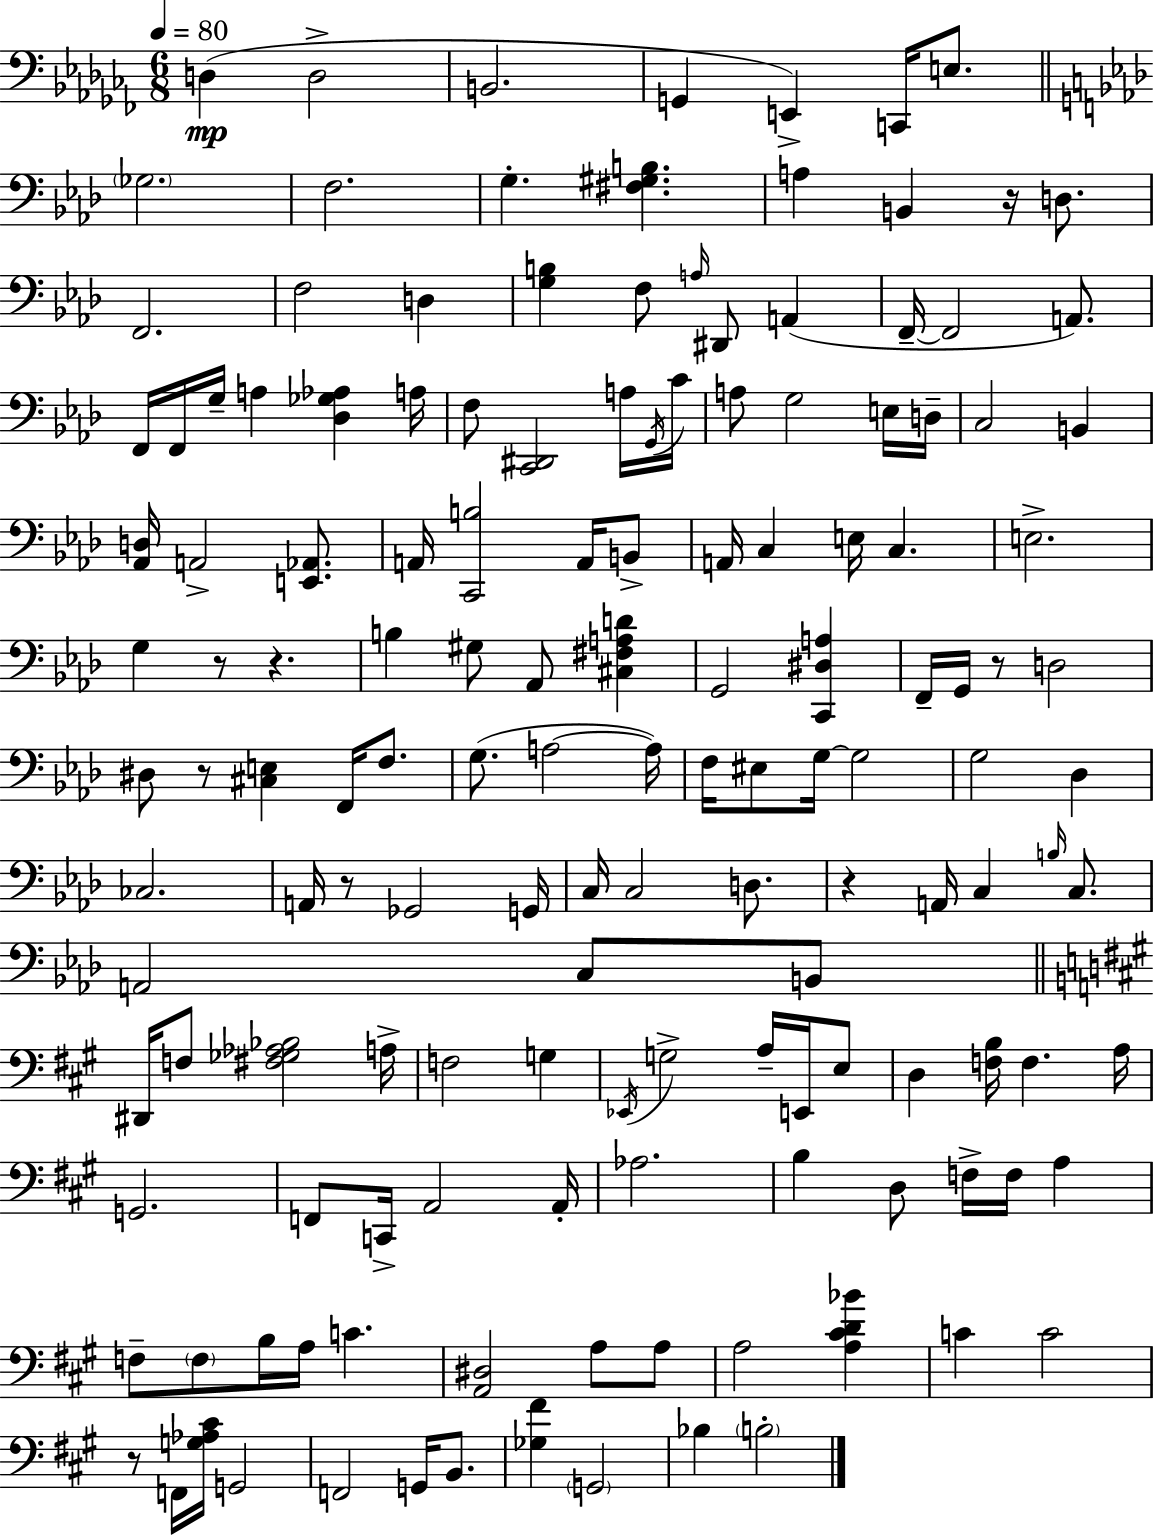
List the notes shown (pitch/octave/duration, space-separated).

D3/q D3/h B2/h. G2/q E2/q C2/s E3/e. Gb3/h. F3/h. G3/q. [F#3,G#3,B3]/q. A3/q B2/q R/s D3/e. F2/h. F3/h D3/q [G3,B3]/q F3/e {A3/s} D#2/e A2/q F2/s F2/h A2/e. F2/s F2/s G3/s A3/q [Db3,Gb3,Ab3]/q A3/s F3/e [C2,D#2]/h A3/s {G2/s} C4/s A3/e G3/h E3/s D3/s C3/h B2/q [Ab2,D3]/s A2/h [E2,Ab2]/e. A2/s [C2,B3]/h A2/s B2/e A2/s C3/q E3/s C3/q. E3/h. G3/q R/e R/q. B3/q G#3/e Ab2/e [C#3,F#3,A3,D4]/q G2/h [C2,D#3,A3]/q F2/s G2/s R/e D3/h D#3/e R/e [C#3,E3]/q F2/s F3/e. G3/e. A3/h A3/s F3/s E#3/e G3/s G3/h G3/h Db3/q Cb3/h. A2/s R/e Gb2/h G2/s C3/s C3/h D3/e. R/q A2/s C3/q {B3/s} C3/e. A2/h C3/e B2/e D#2/s F3/e [F#3,Gb3,Ab3,Bb3]/h A3/s F3/h G3/q {Eb2/s} G3/h A3/s E2/s E3/e D3/q [F3,B3]/s F3/q. A3/s G2/h. F2/e C2/s A2/h A2/s Ab3/h. B3/q D3/e F3/s F3/s A3/q F3/e F3/e B3/s A3/s C4/q. [A2,D#3]/h A3/e A3/e A3/h [A3,C#4,D4,Bb4]/q C4/q C4/h R/e F2/s [G3,Ab3,C#4]/s G2/h F2/h G2/s B2/e. [Gb3,F#4]/q G2/h Bb3/q B3/h